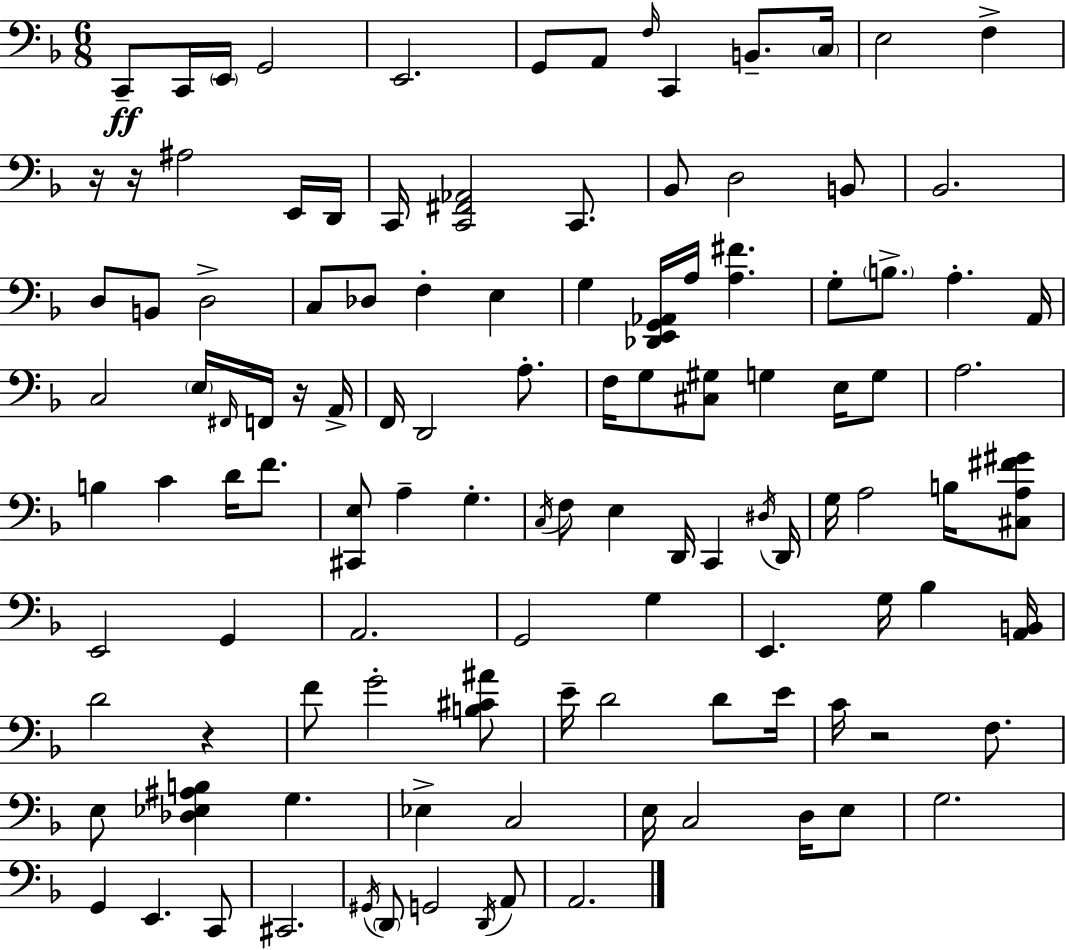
{
  \clef bass
  \numericTimeSignature
  \time 6/8
  \key f \major
  c,8--\ff c,16 \parenthesize e,16 g,2 | e,2. | g,8 a,8 \grace { f16 } c,4 b,8.-- \parenthesize c16 | e2 f4-> | \break r16 r16 ais2 e,16 d,16 | c,16 <c, fis, aes,>2 c,8. | bes,8 d2 b,8 | bes,2. | \break d8 b,8 d2-> | c8 des8 f4-. e4 | g4 <des, e, g, aes,>16 a16 <a fis'>4. | g8-. \parenthesize b8.-> a4.-. a,16 | \break c2 \parenthesize e16 \grace { fis,16 } f,16 r16 a,16-> | f,16 d,2 a8.-. | f16 g8 <cis gis>8 g4 e16 g8 | a2. | \break b4 c'4 d'16 f'8. | <cis, e>8 a4-- g4.-. | \acciaccatura { c16 } f8 e4 d,16 c,4 \acciaccatura { dis16 } d,16 | g16 a2 b16 <cis a fis' gis'>8 | \break e,2 g,4 | a,2. | g,2 g4 | e,4. g16 bes4 <a, b,>16 | \break d'2 r4 | f'8 g'2-. <b cis' ais'>8 | e'16-- d'2 d'8 e'16 | c'16 r2 f8. | \break e8 <des ees ais b>4 g4. | ees4-> c2 | e16 c2 d16 e8 | g2. | \break g,4 e,4. c,8 | cis,2. | \acciaccatura { gis,16 } \parenthesize d,8 g,2 \acciaccatura { d,16 } a,8 | a,2. | \break \bar "|."
}